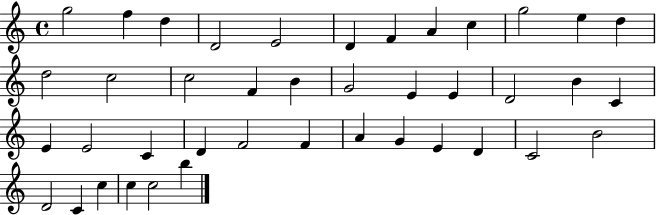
G5/h F5/q D5/q D4/h E4/h D4/q F4/q A4/q C5/q G5/h E5/q D5/q D5/h C5/h C5/h F4/q B4/q G4/h E4/q E4/q D4/h B4/q C4/q E4/q E4/h C4/q D4/q F4/h F4/q A4/q G4/q E4/q D4/q C4/h B4/h D4/h C4/q C5/q C5/q C5/h B5/q